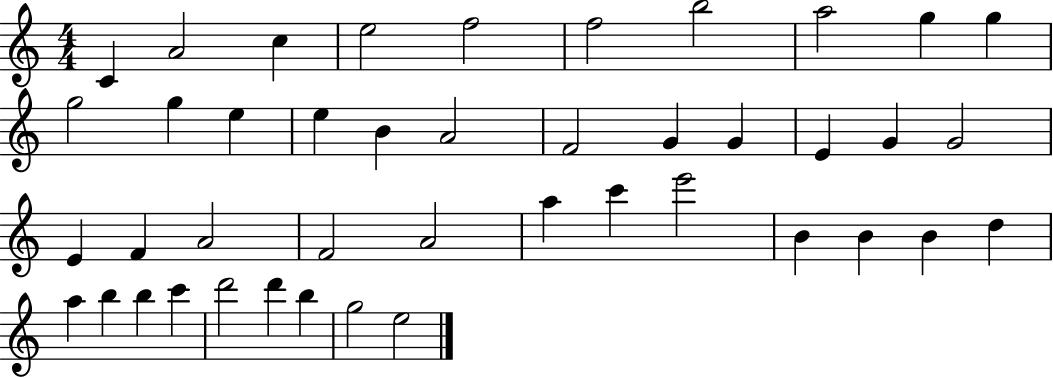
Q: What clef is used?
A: treble